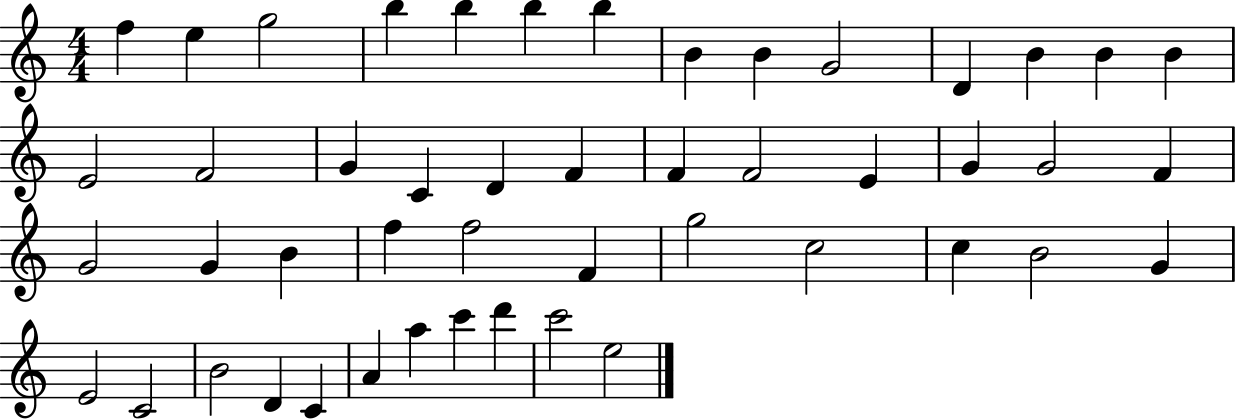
X:1
T:
M:4/4
L:1/8
K:C
f2 e2 g4 | b2 b2 b2 b2 | B2 B2 G4 | D2 B2 B2 B2 |
E4 F4 | G2 C2 D2 F2 | F2 F4 E2 | G2 G4 F2 |
G4 G2 B2 | f2 f4 F2 | g4 c4 | c2 B4 G2 |
E4 C4 | B4 D2 C2 | A2 a2 c'2 d'2 | c'4 e4 |]